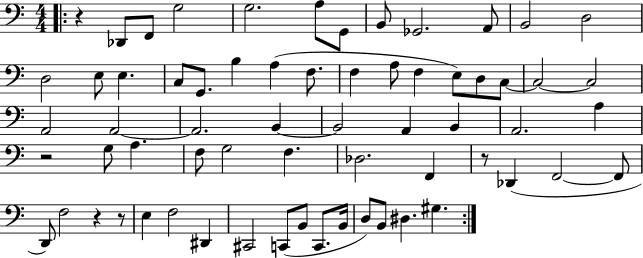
R/q Db2/e F2/e G3/h G3/h. A3/e G2/e B2/e Gb2/h. A2/e B2/h D3/h D3/h E3/e E3/q. C3/e G2/e. B3/q A3/q F3/e. F3/q A3/e F3/q E3/e D3/e C3/e C3/h C3/h A2/h A2/h A2/h. B2/q B2/h A2/q B2/q A2/h. A3/q R/h G3/e A3/q. F3/e G3/h F3/q. Db3/h. F2/q R/e Db2/q F2/h F2/e D2/e F3/h R/q R/e E3/q F3/h D#2/q C#2/h C2/e B2/e C2/e. B2/s D3/e B2/e D#3/q. G#3/q.